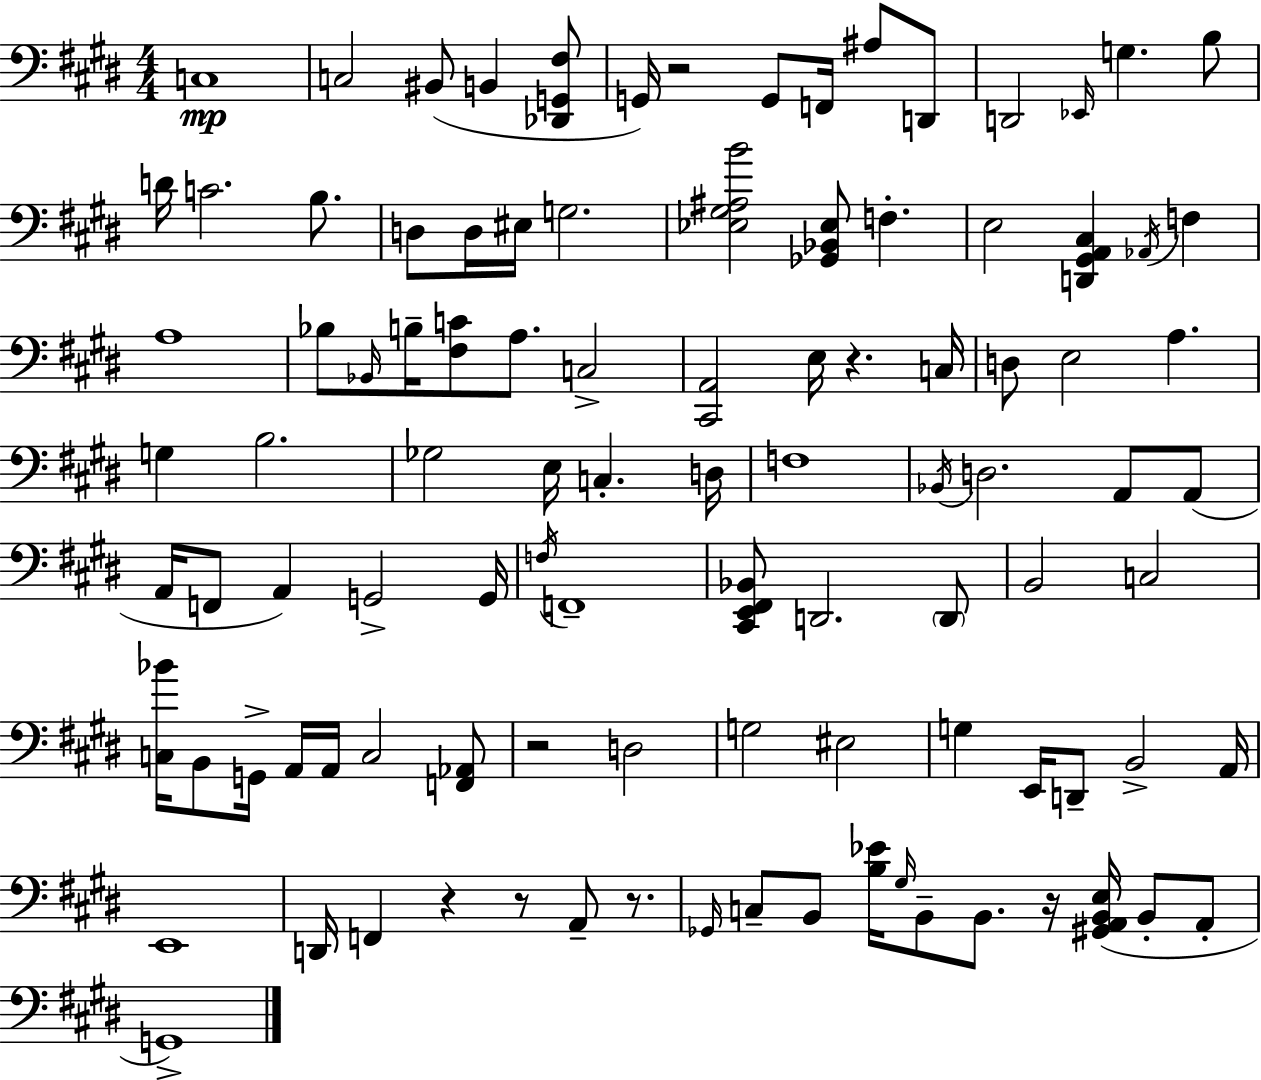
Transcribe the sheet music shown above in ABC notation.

X:1
T:
M:4/4
L:1/8
K:E clef=bass
!mp!=C,8 | =C,4 (^B,, =B,,2 [_D,,=G,,F,] | =G,,/2) z4 =G,, =F,,/2 ^A, =D,, | =D,,4 {_E,,/2} =G,3 B, |
=D/2 =C6 B,3/2 | =D, =D,/2 ^E,/2 =G,6 | [_E,G,^A,B]4 [_G,,_B,,_E,] .=F,3 | E,4 [=D,,G,,A,,C,]2 {/_A,,/2} =F,2 |
A,8 | _B, {_B,,/2} !tenuto!=B,/2 [F,=C] A,3/2 !accent!=C,4 | [C,,A,,]4 E,/2 z3 =C,/2 | =D, E,4 A,3 |
=G,2 B,6 | _G,4 E,/2 .=C,3 =D,/2 | =F,8 | {/_B,,/2} =D,6 A,, (A,, |
A,,/2 =F,, A,,2) !accent!=G,,4 =G,,/2 | {/=F,/2} !tenuto!=F,,8 | [C,,E,,F,,_B,,] =D,,6 =D,, | B,,4 =C,4 |
[=C,_B]/2 =B,, !accent!=G,,/2 A,,/2 A,,/2 =C,4 [=F,,_A,,] | z4 =D,4 | =G,4 ^E,4 | =G,2 E,,/2 !tenuto!=D,, !accent!B,,4 A,,/2 |
E,,8 | =D,,/2 =F,,2 z2 z !tenuto!A,, z3/2 | {_G,,/2} !tenuto!=C, B,, [B,_E]/2 {^G,/2} !tenuto!B,, B,,3/2 z/2 ([^G,,A,,B,,=E,]/2 .B,, .A,, | !accent!=G,,8) |]